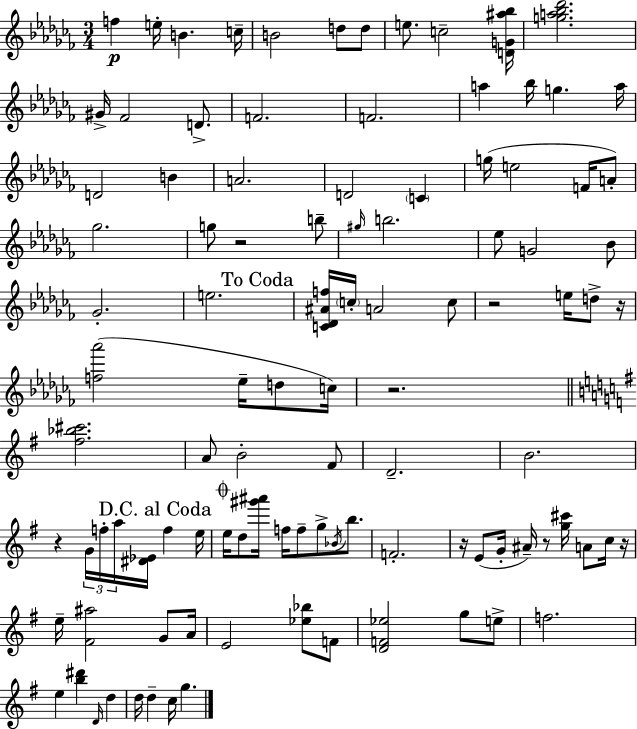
{
  \clef treble
  \numericTimeSignature
  \time 3/4
  \key aes \minor
  f''4\p e''16-. b'4. c''16-- | b'2 d''8 d''8 | e''8. c''2-- <d' g' ais'' bes''>16 | <g'' a'' bes'' des'''>2. | \break gis'16-> fes'2 d'8.-> | f'2. | f'2. | a''4 bes''16 g''4. a''16 | \break d'2 b'4 | a'2. | d'2 \parenthesize c'4 | g''16( e''2 f'16 a'8-.) | \break ges''2. | g''8 r2 b''8-- | \grace { gis''16 } b''2. | ees''8 g'2 bes'8 | \break ges'2.-. | e''2. | \once \override Score.RehearsalMark.break-visibility = #begin-of-line-invisible \once \override Score.RehearsalMark.self-alignment-X = #RIGHT \mark "To Coda" <c' des' ais' f''>16 \parenthesize c''16-. a'2 c''8 | r2 e''16 d''8-> r16 | \break <f'' aes'''>2( ees''16-- d''8 c''16) | r2. | \bar "||" \break \key g \major <fis'' bes'' cis'''>2. | a'8 b'2-. fis'8 | d'2.-- | b'2. | \break r4 \tuplet 3/2 { g'16 f''16-. a''16 } <dis' ees'>16 f''4 e''16 | \once \override Score.RehearsalMark.break-visibility = #begin-of-line-invisible \once \override Score.RehearsalMark.self-alignment-X = #RIGHT \mark "D.C. al Coda" <>^\markup { \musicglyph "scripts.coda" } e''16 d''8 <gis''' ais'''>16 f''16 f''8-- g''8-> \acciaccatura { bes'16 } b''8. | f'2.-. | r16 e'8( g'16-. ais'16--) r8 <g'' cis'''>16 a'8 c''16 r16 | \break e''16-- <fis' ais''>2 g'8 a'16 | e'2 <ees'' bes''>8 f'8 | <d' f' ees''>2 g''8 e''8-> | f''2. | \break e''4 <b'' dis'''>4 \grace { d'16 } d''4 | d''16 d''4-- c''16 g''4. | \bar "|."
}